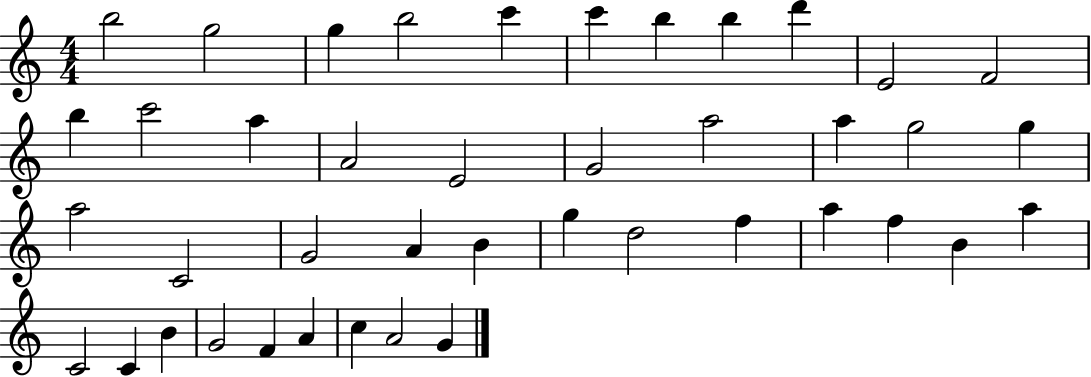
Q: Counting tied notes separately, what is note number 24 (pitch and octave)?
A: G4